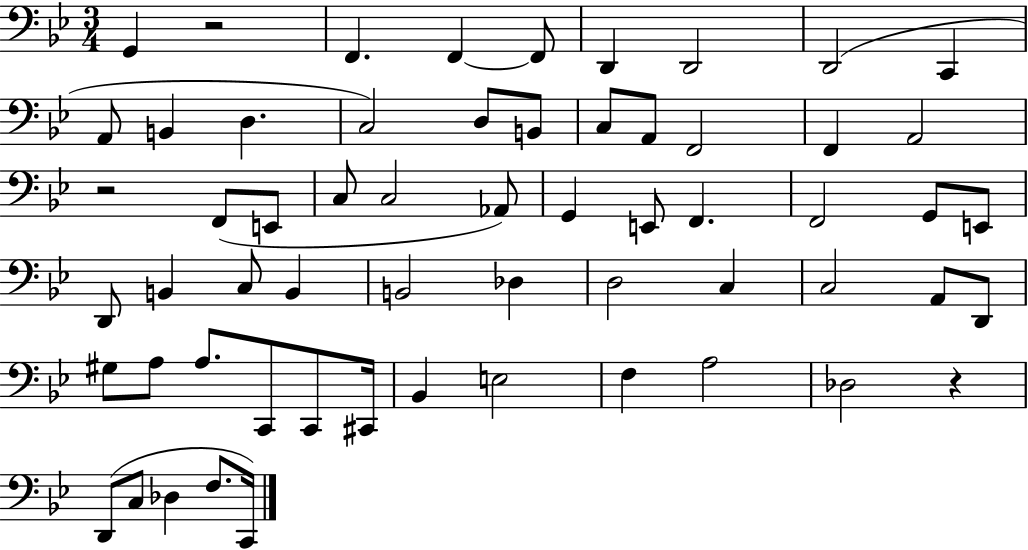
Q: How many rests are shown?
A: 3